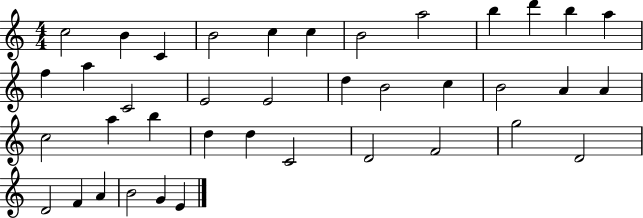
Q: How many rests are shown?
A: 0